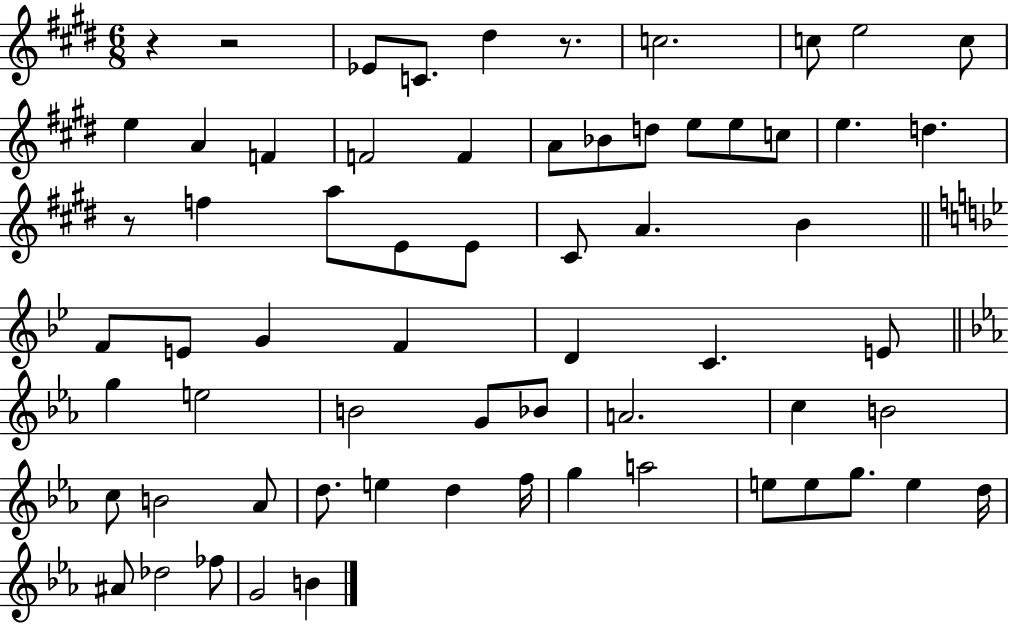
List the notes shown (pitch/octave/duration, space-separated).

R/q R/h Eb4/e C4/e. D#5/q R/e. C5/h. C5/e E5/h C5/e E5/q A4/q F4/q F4/h F4/q A4/e Bb4/e D5/e E5/e E5/e C5/e E5/q. D5/q. R/e F5/q A5/e E4/e E4/e C#4/e A4/q. B4/q F4/e E4/e G4/q F4/q D4/q C4/q. E4/e G5/q E5/h B4/h G4/e Bb4/e A4/h. C5/q B4/h C5/e B4/h Ab4/e D5/e. E5/q D5/q F5/s G5/q A5/h E5/e E5/e G5/e. E5/q D5/s A#4/e Db5/h Fb5/e G4/h B4/q